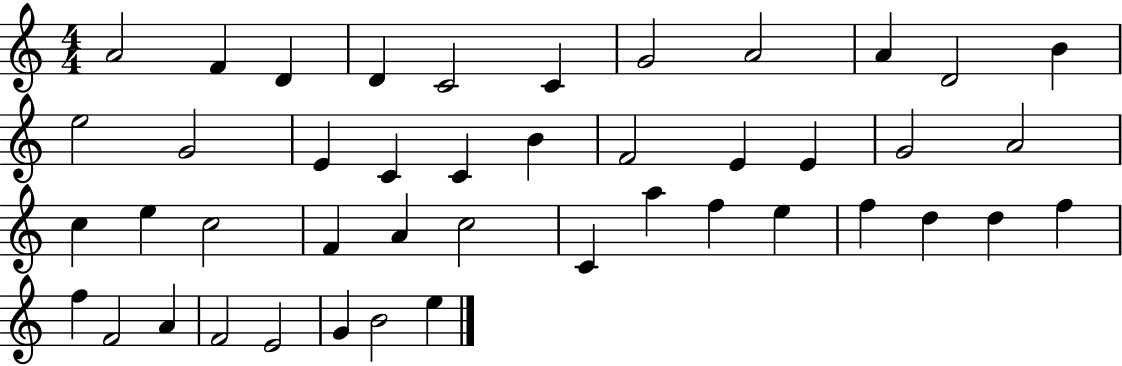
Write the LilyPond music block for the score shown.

{
  \clef treble
  \numericTimeSignature
  \time 4/4
  \key c \major
  a'2 f'4 d'4 | d'4 c'2 c'4 | g'2 a'2 | a'4 d'2 b'4 | \break e''2 g'2 | e'4 c'4 c'4 b'4 | f'2 e'4 e'4 | g'2 a'2 | \break c''4 e''4 c''2 | f'4 a'4 c''2 | c'4 a''4 f''4 e''4 | f''4 d''4 d''4 f''4 | \break f''4 f'2 a'4 | f'2 e'2 | g'4 b'2 e''4 | \bar "|."
}